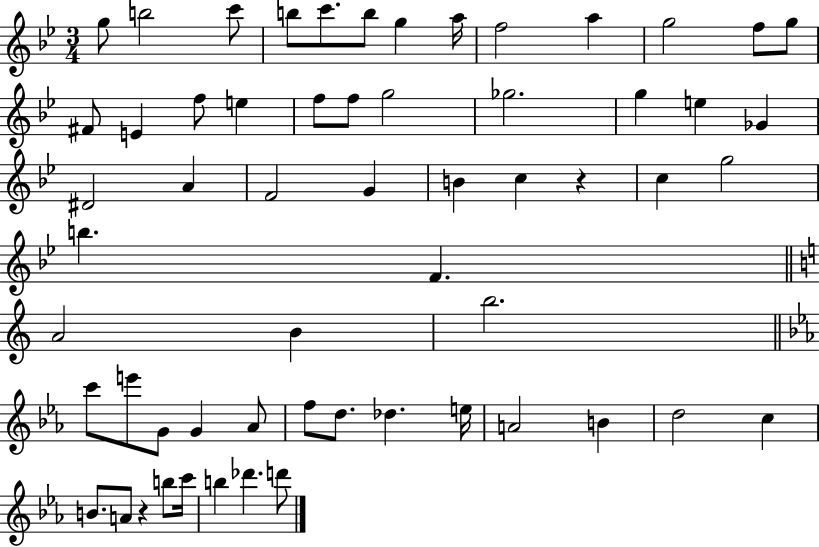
{
  \clef treble
  \numericTimeSignature
  \time 3/4
  \key bes \major
  g''8 b''2 c'''8 | b''8 c'''8. b''8 g''4 a''16 | f''2 a''4 | g''2 f''8 g''8 | \break fis'8 e'4 f''8 e''4 | f''8 f''8 g''2 | ges''2. | g''4 e''4 ges'4 | \break dis'2 a'4 | f'2 g'4 | b'4 c''4 r4 | c''4 g''2 | \break b''4. f'4. | \bar "||" \break \key a \minor a'2 b'4 | b''2. | \bar "||" \break \key ees \major c'''8 e'''8 g'8 g'4 aes'8 | f''8 d''8. des''4. e''16 | a'2 b'4 | d''2 c''4 | \break b'8. a'8 r4 b''8 c'''16 | b''4 des'''4. d'''8 | \bar "|."
}